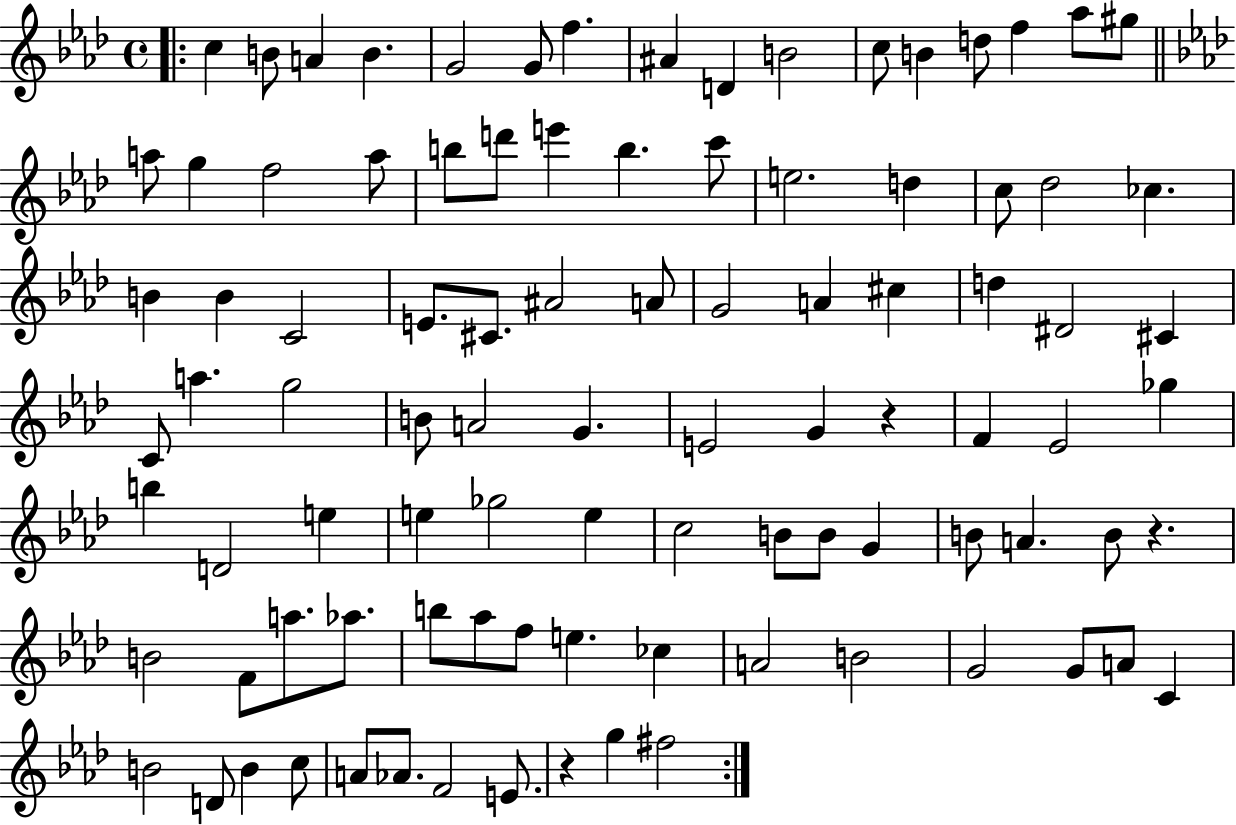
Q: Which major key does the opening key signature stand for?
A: Ab major